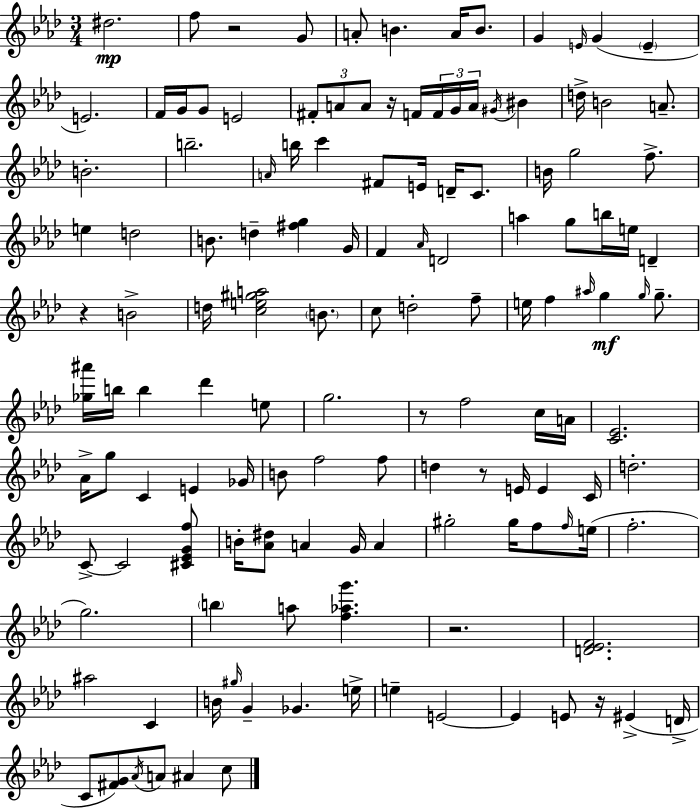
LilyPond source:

{
  \clef treble
  \numericTimeSignature
  \time 3/4
  \key f \minor
  dis''2.\mp | f''8 r2 g'8 | a'8-. b'4. a'16 b'8. | g'4 \grace { e'16 } g'4( \parenthesize e'4-- | \break e'2.) | f'16 g'16 g'8 e'2 | \tuplet 3/2 { fis'8-. a'8 a'8 } r16 f'16 \tuplet 3/2 { f'16 g'16 a'16 } \acciaccatura { gis'16 } bis'4 | d''16-> b'2 a'8.-- | \break b'2.-. | b''2.-- | \grace { a'16 } b''16 c'''4 fis'8 e'16 d'16-- c'8. | b'16 g''2 f''8.-> | \break e''4 d''2 | b'8. d''4-- <fis'' g''>4 g'16 | f'4 \grace { aes'16 } d'2 | a''4 g''8 b''16 e''16 d'4-- | \break r4 b'2-> | d''16 <c'' e'' gis'' a''>2 \parenthesize b'8. | c''8 d''2-. f''8-- | e''16 f''4 \grace { ais''16 } g''4\mf \grace { g''16 } g''8.-- | \break <ges'' ais'''>16 b''16 b''4 des'''4 e''8 | g''2. | r8 f''2 c''16 a'16 | <c' ees'>2. | \break aes'16-> g''8 c'4 e'4 ges'16 | b'8 f''2 f''8 | d''4 r8 e'16 e'4 c'16 | d''2.-. | \break c'8->~ c'2 <cis' ees' g' f''>8 | b'16-. <aes' dis''>8 a'4 g'16 a'4 | gis''2-. gis''16 f''8 \grace { f''16 }( e''16 | f''2.-. | \break g''2.) | \parenthesize b''4 a''8 <f'' aes'' g'''>4. | r2. | <d' ees' f'>2. | \break ais''2 c'4 | b'16 \grace { gis''16 } g'4-- ges'4. e''16-> | e''4-- e'2~ | e'4 e'8 r16 eis'4->( d'16-> | \break c'8 <fis' g'>8) \acciaccatura { aes'16 } a'8 ais'4 c''8 | \bar "|."
}